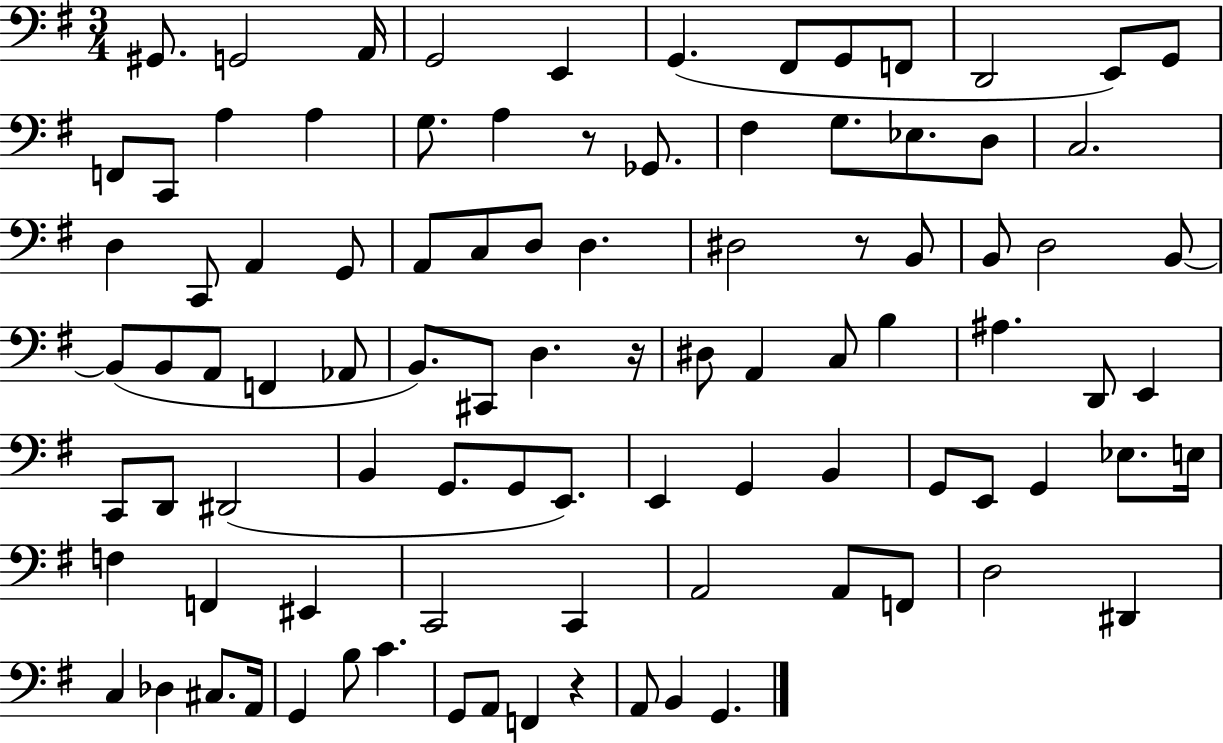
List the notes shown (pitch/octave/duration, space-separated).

G#2/e. G2/h A2/s G2/h E2/q G2/q. F#2/e G2/e F2/e D2/h E2/e G2/e F2/e C2/e A3/q A3/q G3/e. A3/q R/e Gb2/e. F#3/q G3/e. Eb3/e. D3/e C3/h. D3/q C2/e A2/q G2/e A2/e C3/e D3/e D3/q. D#3/h R/e B2/e B2/e D3/h B2/e B2/e B2/e A2/e F2/q Ab2/e B2/e. C#2/e D3/q. R/s D#3/e A2/q C3/e B3/q A#3/q. D2/e E2/q C2/e D2/e D#2/h B2/q G2/e. G2/e E2/e. E2/q G2/q B2/q G2/e E2/e G2/q Eb3/e. E3/s F3/q F2/q E#2/q C2/h C2/q A2/h A2/e F2/e D3/h D#2/q C3/q Db3/q C#3/e. A2/s G2/q B3/e C4/q. G2/e A2/e F2/q R/q A2/e B2/q G2/q.